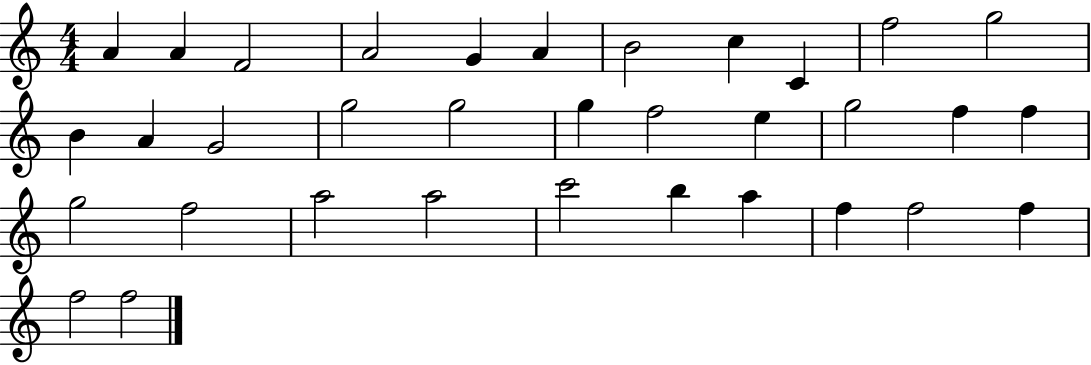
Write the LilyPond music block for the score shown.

{
  \clef treble
  \numericTimeSignature
  \time 4/4
  \key c \major
  a'4 a'4 f'2 | a'2 g'4 a'4 | b'2 c''4 c'4 | f''2 g''2 | \break b'4 a'4 g'2 | g''2 g''2 | g''4 f''2 e''4 | g''2 f''4 f''4 | \break g''2 f''2 | a''2 a''2 | c'''2 b''4 a''4 | f''4 f''2 f''4 | \break f''2 f''2 | \bar "|."
}